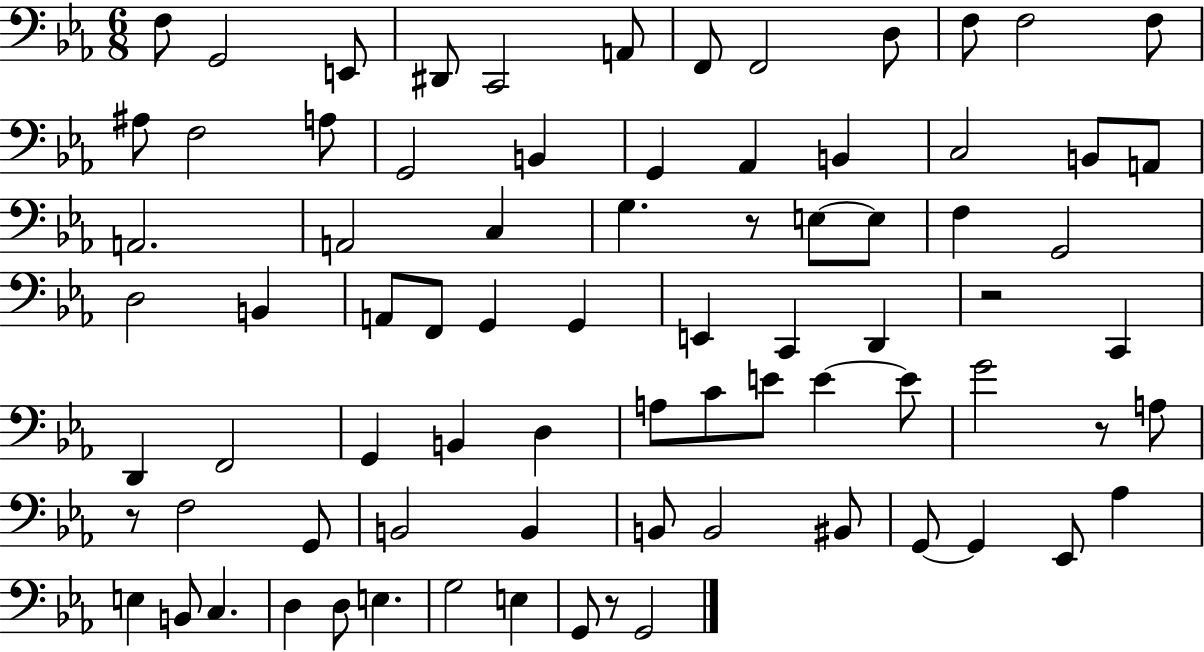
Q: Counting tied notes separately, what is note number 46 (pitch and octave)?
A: D3